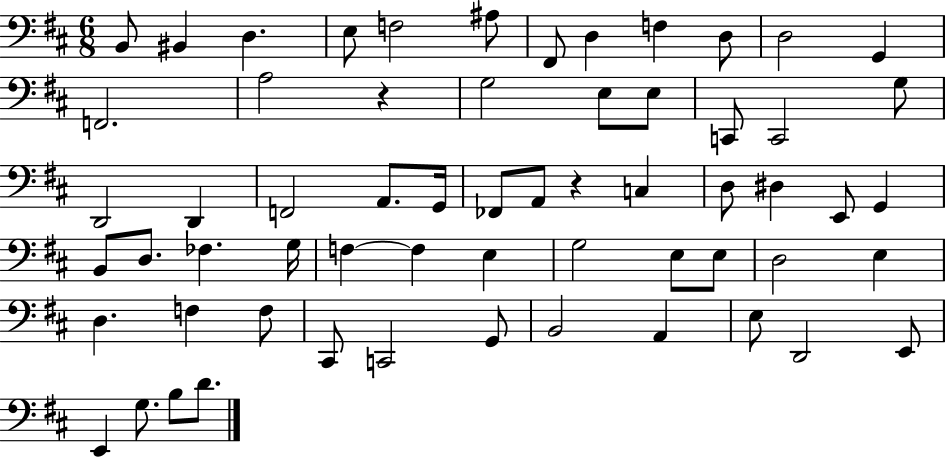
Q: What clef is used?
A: bass